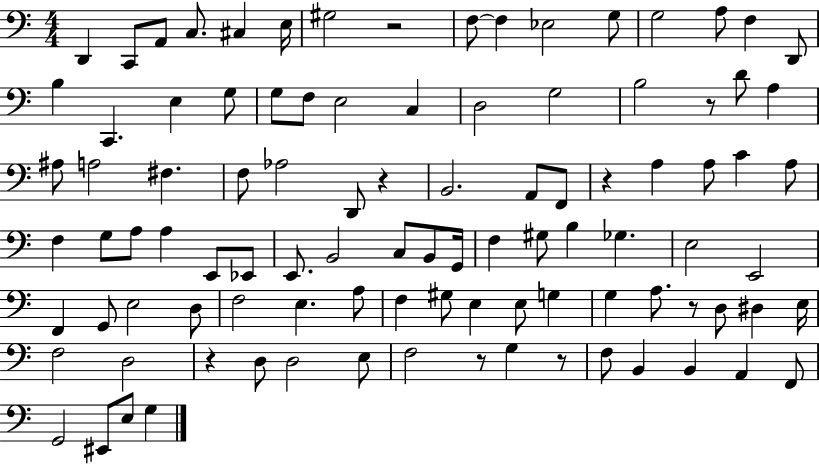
{
  \clef bass
  \numericTimeSignature
  \time 4/4
  \key c \major
  d,4 c,8 a,8 c8. cis4 e16 | gis2 r2 | f8~ f4 ees2 g8 | g2 a8 f4 d,8 | \break b4 c,4. e4 g8 | g8 f8 e2 c4 | d2 g2 | b2 r8 d'8 a4 | \break ais8 a2 fis4. | f8 aes2 d,8 r4 | b,2. a,8 f,8 | r4 a4 a8 c'4 a8 | \break f4 g8 a8 a4 e,8 ees,8 | e,8. b,2 c8 b,8 g,16 | f4 gis8 b4 ges4. | e2 e,2 | \break f,4 g,8 e2 d8 | f2 e4. a8 | f4 gis8 e4 e8 g4 | g4 a8. r8 d8 dis4 e16 | \break f2 d2 | r4 d8 d2 e8 | f2 r8 g4 r8 | f8 b,4 b,4 a,4 f,8 | \break g,2 eis,8 e8 g4 | \bar "|."
}